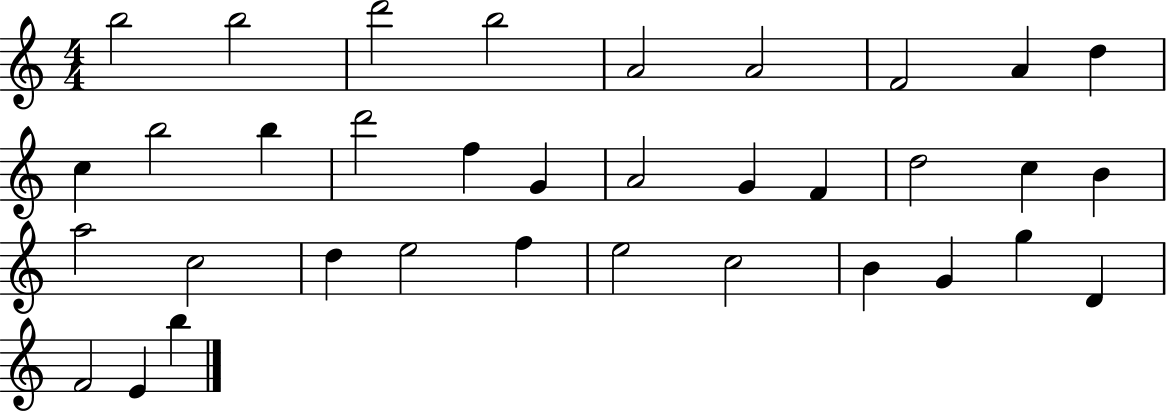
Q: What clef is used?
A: treble